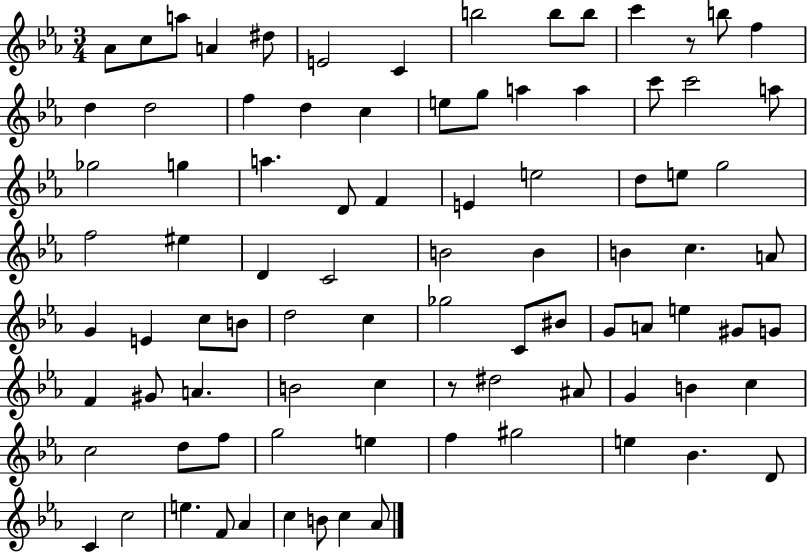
Ab4/e C5/e A5/e A4/q D#5/e E4/h C4/q B5/h B5/e B5/e C6/q R/e B5/e F5/q D5/q D5/h F5/q D5/q C5/q E5/e G5/e A5/q A5/q C6/e C6/h A5/e Gb5/h G5/q A5/q. D4/e F4/q E4/q E5/h D5/e E5/e G5/h F5/h E#5/q D4/q C4/h B4/h B4/q B4/q C5/q. A4/e G4/q E4/q C5/e B4/e D5/h C5/q Gb5/h C4/e B#4/e G4/e A4/e E5/q G#4/e G4/e F4/q G#4/e A4/q. B4/h C5/q R/e D#5/h A#4/e G4/q B4/q C5/q C5/h D5/e F5/e G5/h E5/q F5/q G#5/h E5/q Bb4/q. D4/e C4/q C5/h E5/q. F4/e Ab4/q C5/q B4/e C5/q Ab4/e